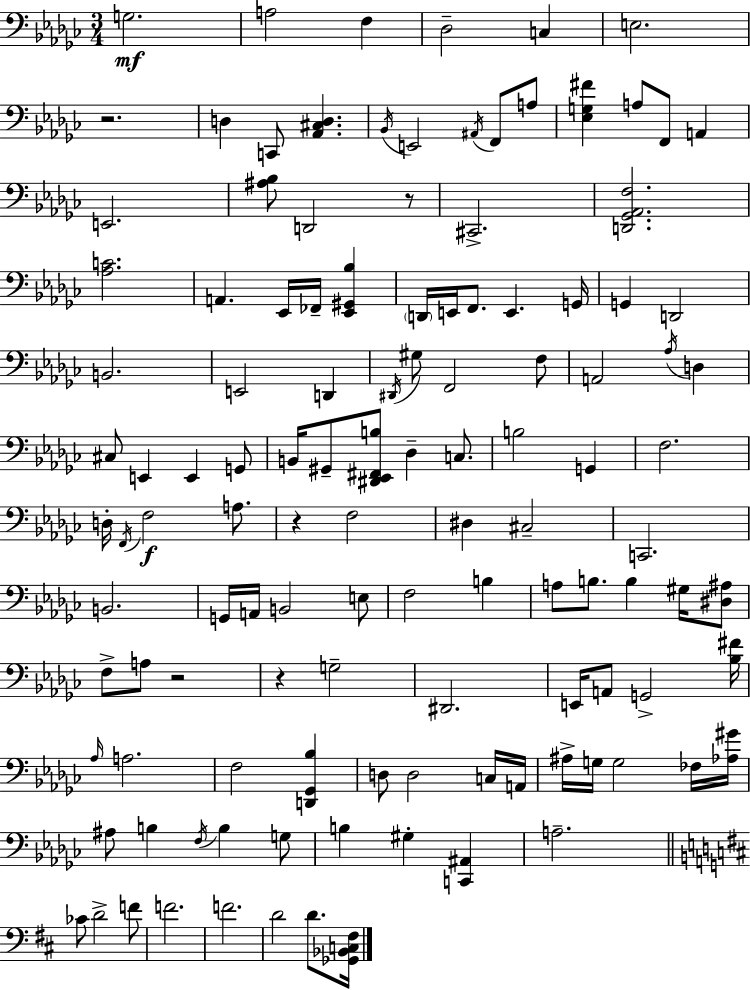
{
  \clef bass
  \numericTimeSignature
  \time 3/4
  \key ees \minor
  g2.\mf | a2 f4 | des2-- c4 | e2. | \break r2. | d4 c,8 <aes, cis d>4. | \acciaccatura { bes,16 } e,2 \acciaccatura { ais,16 } f,8 a8 | <ees g fis'>4 a8 f,8 a,4 | \break e,2. | <ais bes>8 d,2 r8 | cis,2.-> | <d, ges, aes, f>2. | \break <aes c'>2. | a,4. ees,16 fes,16-- <ees, gis, bes>4 | \parenthesize d,16 e,16 f,8. e,4. g,16 | g,4 d,2 | \break b,2. | e,2 d,4 | \acciaccatura { dis,16 } gis8 f,2 f8 | a,2 \acciaccatura { aes16 } d4 | \break cis8 e,4 e,4 g,8 | b,16 gis,8-- <dis, ees, fis, b>8 des4-- c8. | b2 g,4 | f2. | \break d16-. \acciaccatura { f,16 }\f f2 a8. | r4 f2 | dis4 cis2-- | c,2. | \break b,2. | g,16 a,16 b,2 e8 | f2 b4 | a8 b8. b4 gis16 <dis ais>8 | \break f8-> a8 r2 | r4 g2-- | dis,2. | e,16 a,8 g,2-> <bes fis'>16 | \break \grace { aes16 } a2. | f2 <d, ges, bes>4 | d8 d2 c16 a,16 | ais16-> g16 g2 fes16 <aes gis'>16 | \break ais8 b4 \acciaccatura { f16 } b4 g8 | b4 gis4-. <c, ais,>4 | a2.-- | \bar "||" \break \key d \major ces'8 d'2-> f'8 | f'2. | f'2. | d'2 d'8. <ges, bes, c fis>16 | \break \bar "|."
}